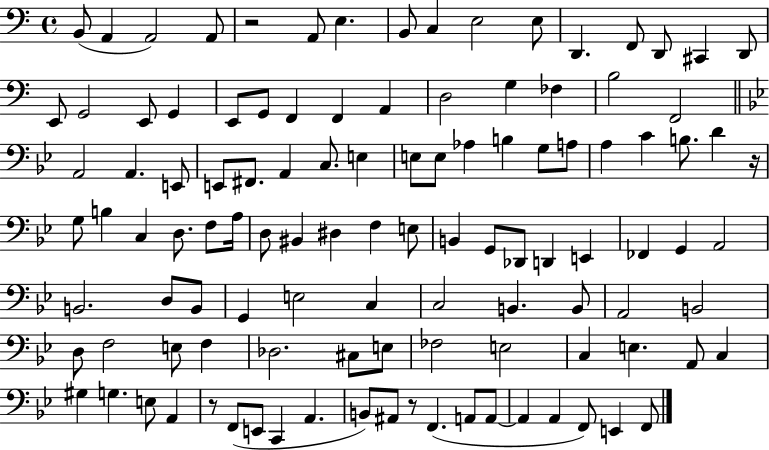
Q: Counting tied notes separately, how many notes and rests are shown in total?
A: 112